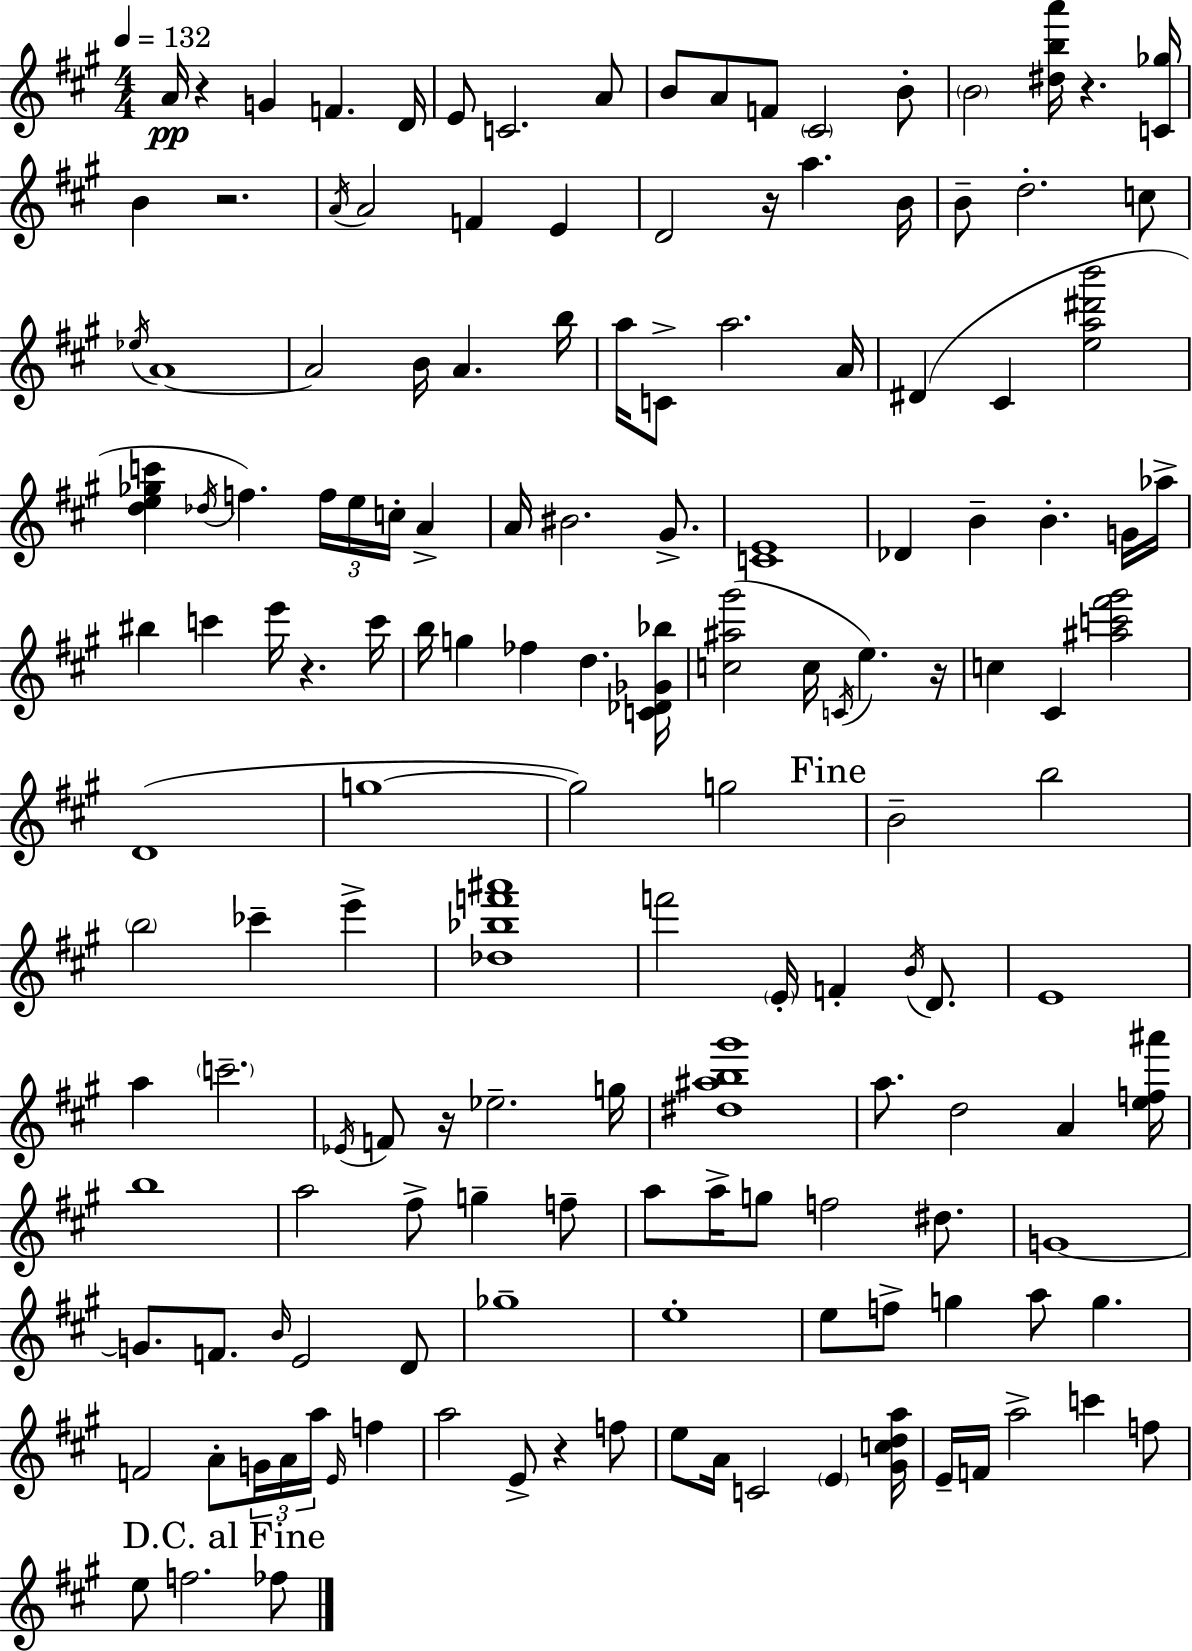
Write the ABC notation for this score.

X:1
T:
M:4/4
L:1/8
Q:1/4=132
K:A
!pp!A/2 z2 =G2 =F3 D/2 | E =C6 A | B A =F C4 .B | B4 [^dba']/2 z3 [=C_g]/2 |
B2 z6 | {/A/2} A4 =F2 E2 | D4 z/2 a3 B/2 | !tenuto!B .d6 =c |
{/_e/2} A8- | A4 B/2 A3 b/2 | a/2 !accent!=C a6 A/2 | (^D2 C2 [ea^d'b']4 |
[de_g=c']2 {/_d/2} =f3) (3=f/2 e/2 .=c/2 !accent!A2 | A/2 ^B6 !accent!G3/2 | [=CE]8 | _D2 !tenuto!B2 .B3 =G/2 !accent!_a/2 |
^b2 =c'2 e'/2 z3 =c'/2 | b/2 =g2 _f2 d3 [=C_D_G_b]/2 | ([=c^ag']4 =c/2 {/=C/2} e3) z/2 | =c2 ^C2 [^a=c'f'g']4 |
(D8 | =g8- | =g4) =g4 "^Fine"| !tenuto!B4 b4 |
b4 !tenuto!_c'2 !accent!e'2 | [_d_b=f'^a']8 | =f'4 .E/2 .=F2 {/B/2} D3/2 | E8 |
a2 !tenuto!=c'6 | {/_E/2} =F z/2 !tenuto!_e6 =g/2 | [^d^abg']8 | a3/2 d4 A2 [e=f^a']/2 |
b8 | a4 !accent!f !tenuto!=g2 !tenuto!=f | a !accent!a/2 =g =f4 ^d3/2 | =G8- |
=G3/2 =F3/2 {B/2} E4 D | !tenuto!_g8 | .e8 | e !accent!=f =g2 a =g3 |
=F4 .A (3=G/2 A/2 a/2 {E/2} =f2 | a4 !accent!E z2 =f | e A/2 =C4 E2 [G=cda]/2 | !tenuto!E/2 =F/2 !accent!a4 =c'2 =f |
e =f6 _f "^D.C. al Fine"|]